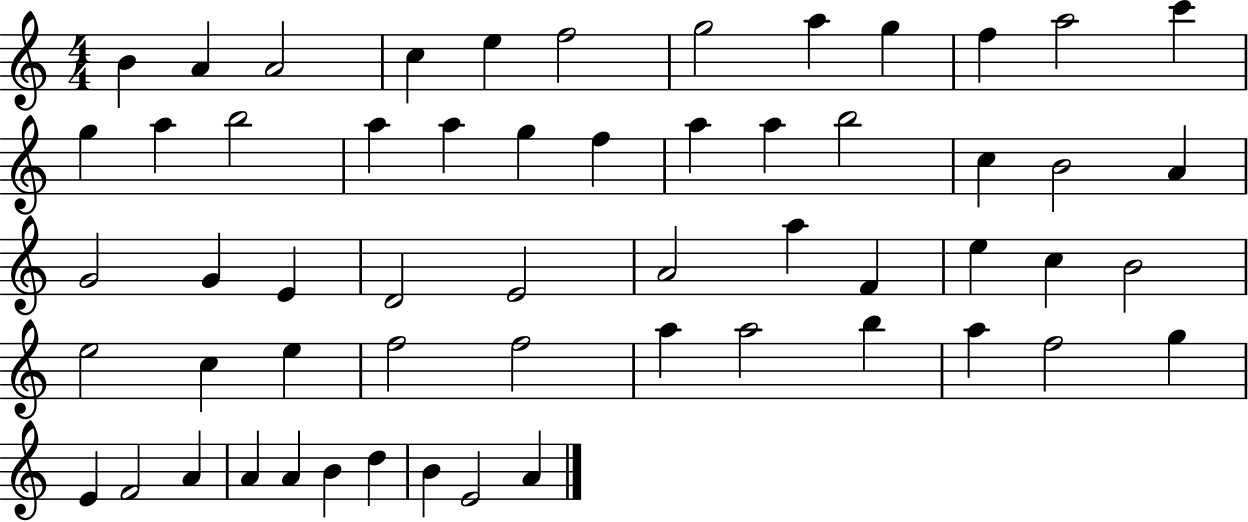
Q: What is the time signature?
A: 4/4